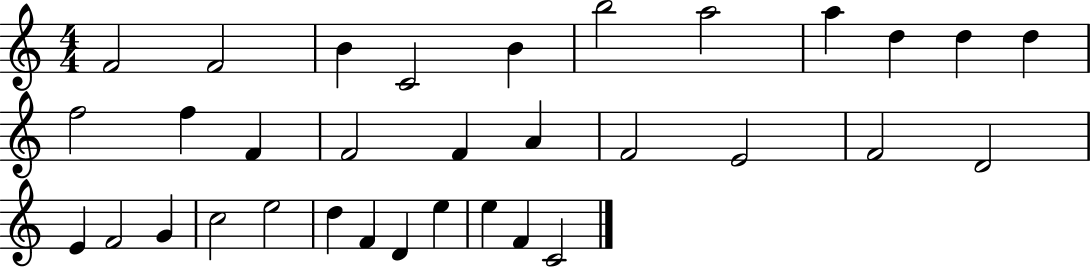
F4/h F4/h B4/q C4/h B4/q B5/h A5/h A5/q D5/q D5/q D5/q F5/h F5/q F4/q F4/h F4/q A4/q F4/h E4/h F4/h D4/h E4/q F4/h G4/q C5/h E5/h D5/q F4/q D4/q E5/q E5/q F4/q C4/h